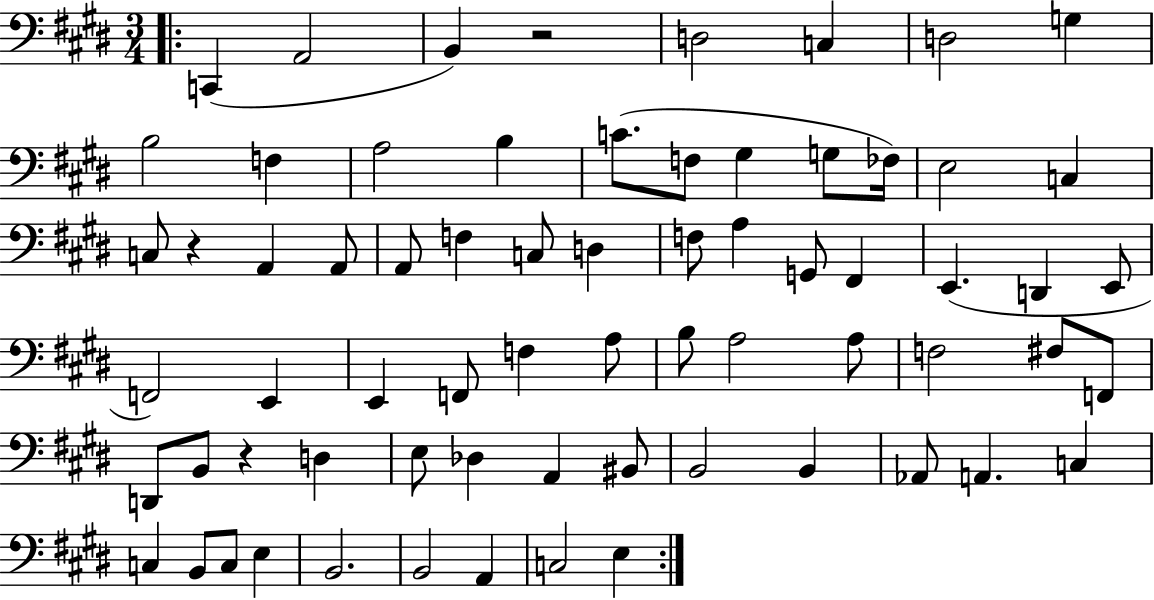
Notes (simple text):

C2/q A2/h B2/q R/h D3/h C3/q D3/h G3/q B3/h F3/q A3/h B3/q C4/e. F3/e G#3/q G3/e Fb3/s E3/h C3/q C3/e R/q A2/q A2/e A2/e F3/q C3/e D3/q F3/e A3/q G2/e F#2/q E2/q. D2/q E2/e F2/h E2/q E2/q F2/e F3/q A3/e B3/e A3/h A3/e F3/h F#3/e F2/e D2/e B2/e R/q D3/q E3/e Db3/q A2/q B#2/e B2/h B2/q Ab2/e A2/q. C3/q C3/q B2/e C3/e E3/q B2/h. B2/h A2/q C3/h E3/q